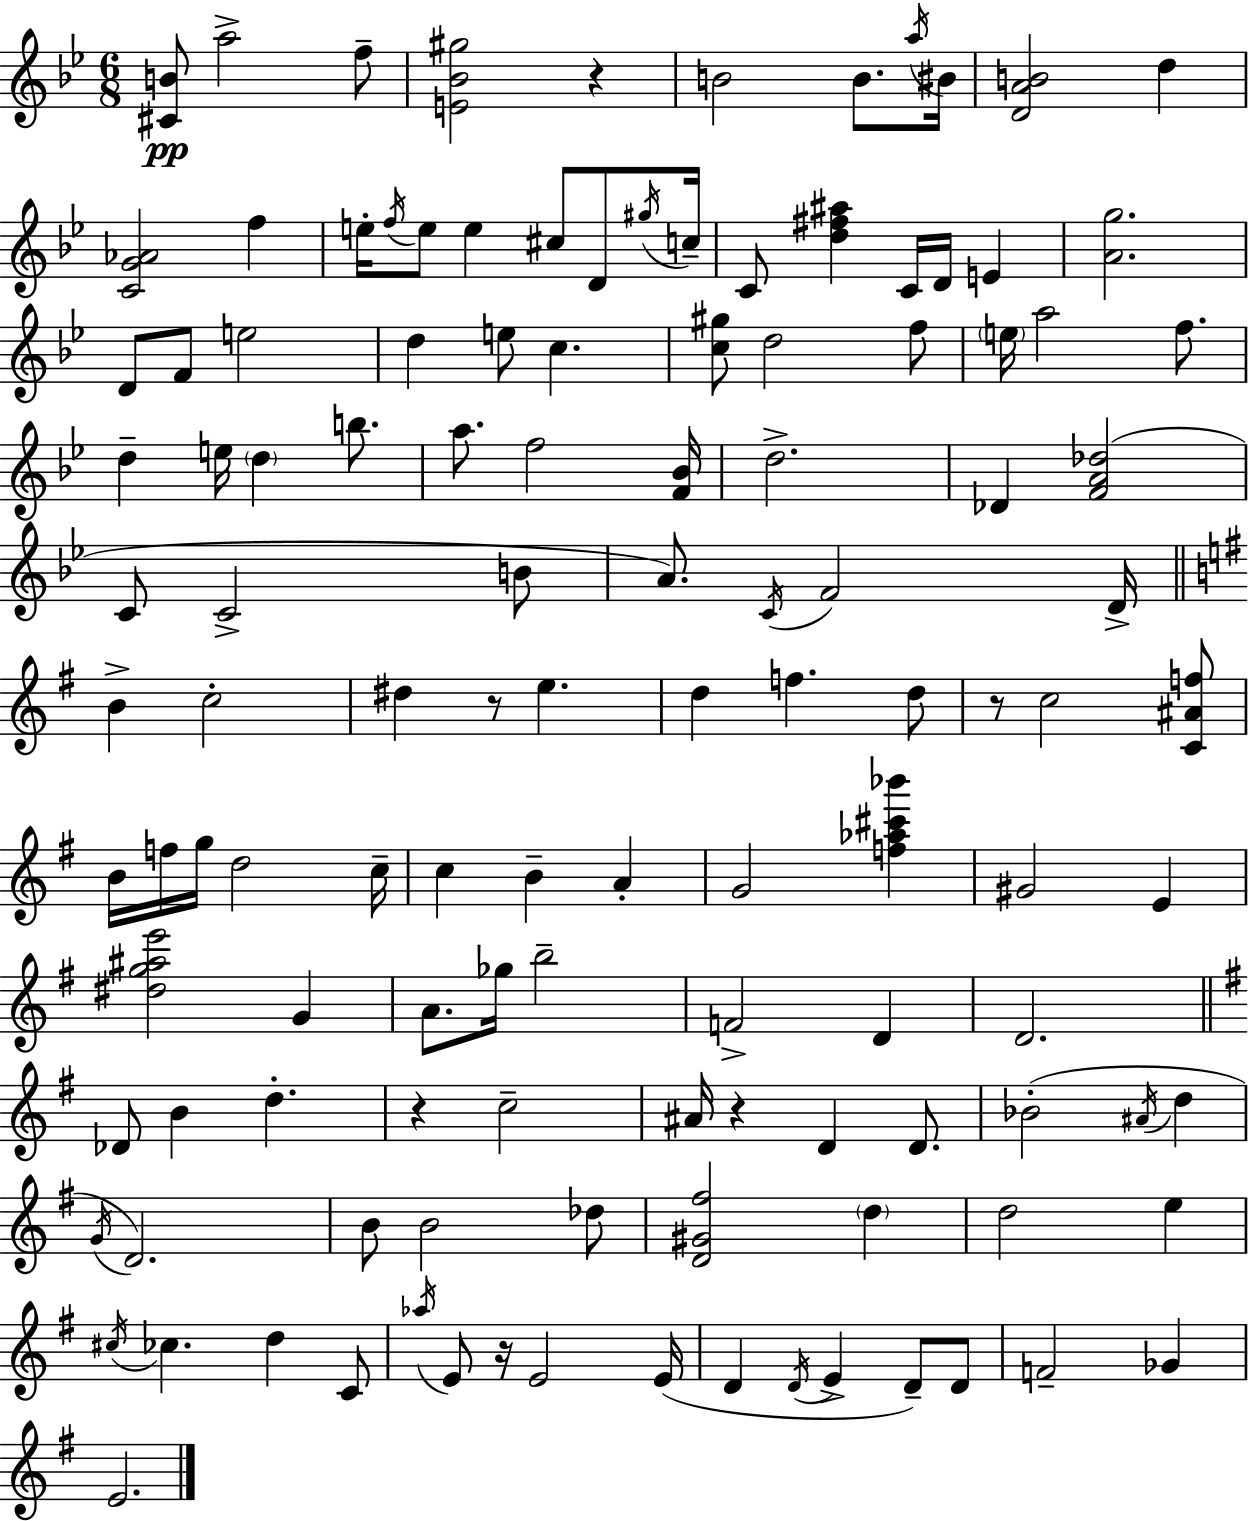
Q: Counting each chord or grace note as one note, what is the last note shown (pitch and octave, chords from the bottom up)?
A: E4